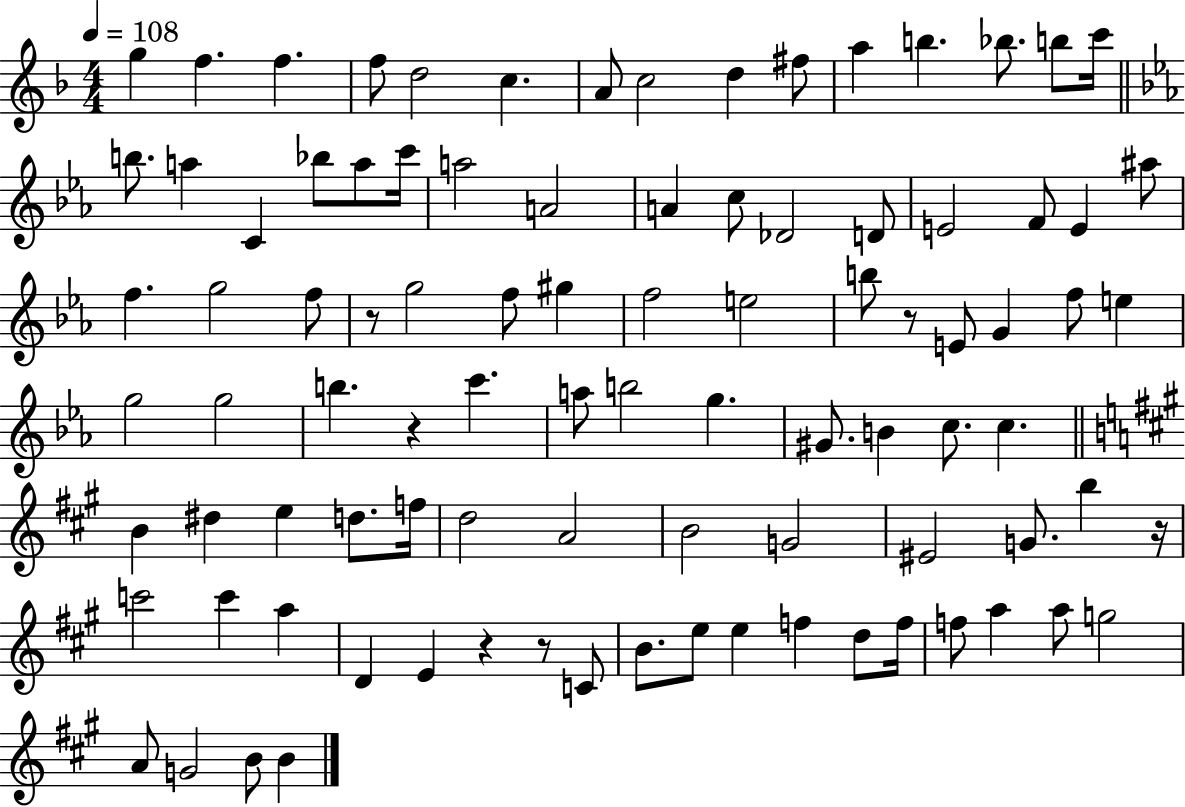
{
  \clef treble
  \numericTimeSignature
  \time 4/4
  \key f \major
  \tempo 4 = 108
  g''4 f''4. f''4. | f''8 d''2 c''4. | a'8 c''2 d''4 fis''8 | a''4 b''4. bes''8. b''8 c'''16 | \break \bar "||" \break \key ees \major b''8. a''4 c'4 bes''8 a''8 c'''16 | a''2 a'2 | a'4 c''8 des'2 d'8 | e'2 f'8 e'4 ais''8 | \break f''4. g''2 f''8 | r8 g''2 f''8 gis''4 | f''2 e''2 | b''8 r8 e'8 g'4 f''8 e''4 | \break g''2 g''2 | b''4. r4 c'''4. | a''8 b''2 g''4. | gis'8. b'4 c''8. c''4. | \break \bar "||" \break \key a \major b'4 dis''4 e''4 d''8. f''16 | d''2 a'2 | b'2 g'2 | eis'2 g'8. b''4 r16 | \break c'''2 c'''4 a''4 | d'4 e'4 r4 r8 c'8 | b'8. e''8 e''4 f''4 d''8 f''16 | f''8 a''4 a''8 g''2 | \break a'8 g'2 b'8 b'4 | \bar "|."
}